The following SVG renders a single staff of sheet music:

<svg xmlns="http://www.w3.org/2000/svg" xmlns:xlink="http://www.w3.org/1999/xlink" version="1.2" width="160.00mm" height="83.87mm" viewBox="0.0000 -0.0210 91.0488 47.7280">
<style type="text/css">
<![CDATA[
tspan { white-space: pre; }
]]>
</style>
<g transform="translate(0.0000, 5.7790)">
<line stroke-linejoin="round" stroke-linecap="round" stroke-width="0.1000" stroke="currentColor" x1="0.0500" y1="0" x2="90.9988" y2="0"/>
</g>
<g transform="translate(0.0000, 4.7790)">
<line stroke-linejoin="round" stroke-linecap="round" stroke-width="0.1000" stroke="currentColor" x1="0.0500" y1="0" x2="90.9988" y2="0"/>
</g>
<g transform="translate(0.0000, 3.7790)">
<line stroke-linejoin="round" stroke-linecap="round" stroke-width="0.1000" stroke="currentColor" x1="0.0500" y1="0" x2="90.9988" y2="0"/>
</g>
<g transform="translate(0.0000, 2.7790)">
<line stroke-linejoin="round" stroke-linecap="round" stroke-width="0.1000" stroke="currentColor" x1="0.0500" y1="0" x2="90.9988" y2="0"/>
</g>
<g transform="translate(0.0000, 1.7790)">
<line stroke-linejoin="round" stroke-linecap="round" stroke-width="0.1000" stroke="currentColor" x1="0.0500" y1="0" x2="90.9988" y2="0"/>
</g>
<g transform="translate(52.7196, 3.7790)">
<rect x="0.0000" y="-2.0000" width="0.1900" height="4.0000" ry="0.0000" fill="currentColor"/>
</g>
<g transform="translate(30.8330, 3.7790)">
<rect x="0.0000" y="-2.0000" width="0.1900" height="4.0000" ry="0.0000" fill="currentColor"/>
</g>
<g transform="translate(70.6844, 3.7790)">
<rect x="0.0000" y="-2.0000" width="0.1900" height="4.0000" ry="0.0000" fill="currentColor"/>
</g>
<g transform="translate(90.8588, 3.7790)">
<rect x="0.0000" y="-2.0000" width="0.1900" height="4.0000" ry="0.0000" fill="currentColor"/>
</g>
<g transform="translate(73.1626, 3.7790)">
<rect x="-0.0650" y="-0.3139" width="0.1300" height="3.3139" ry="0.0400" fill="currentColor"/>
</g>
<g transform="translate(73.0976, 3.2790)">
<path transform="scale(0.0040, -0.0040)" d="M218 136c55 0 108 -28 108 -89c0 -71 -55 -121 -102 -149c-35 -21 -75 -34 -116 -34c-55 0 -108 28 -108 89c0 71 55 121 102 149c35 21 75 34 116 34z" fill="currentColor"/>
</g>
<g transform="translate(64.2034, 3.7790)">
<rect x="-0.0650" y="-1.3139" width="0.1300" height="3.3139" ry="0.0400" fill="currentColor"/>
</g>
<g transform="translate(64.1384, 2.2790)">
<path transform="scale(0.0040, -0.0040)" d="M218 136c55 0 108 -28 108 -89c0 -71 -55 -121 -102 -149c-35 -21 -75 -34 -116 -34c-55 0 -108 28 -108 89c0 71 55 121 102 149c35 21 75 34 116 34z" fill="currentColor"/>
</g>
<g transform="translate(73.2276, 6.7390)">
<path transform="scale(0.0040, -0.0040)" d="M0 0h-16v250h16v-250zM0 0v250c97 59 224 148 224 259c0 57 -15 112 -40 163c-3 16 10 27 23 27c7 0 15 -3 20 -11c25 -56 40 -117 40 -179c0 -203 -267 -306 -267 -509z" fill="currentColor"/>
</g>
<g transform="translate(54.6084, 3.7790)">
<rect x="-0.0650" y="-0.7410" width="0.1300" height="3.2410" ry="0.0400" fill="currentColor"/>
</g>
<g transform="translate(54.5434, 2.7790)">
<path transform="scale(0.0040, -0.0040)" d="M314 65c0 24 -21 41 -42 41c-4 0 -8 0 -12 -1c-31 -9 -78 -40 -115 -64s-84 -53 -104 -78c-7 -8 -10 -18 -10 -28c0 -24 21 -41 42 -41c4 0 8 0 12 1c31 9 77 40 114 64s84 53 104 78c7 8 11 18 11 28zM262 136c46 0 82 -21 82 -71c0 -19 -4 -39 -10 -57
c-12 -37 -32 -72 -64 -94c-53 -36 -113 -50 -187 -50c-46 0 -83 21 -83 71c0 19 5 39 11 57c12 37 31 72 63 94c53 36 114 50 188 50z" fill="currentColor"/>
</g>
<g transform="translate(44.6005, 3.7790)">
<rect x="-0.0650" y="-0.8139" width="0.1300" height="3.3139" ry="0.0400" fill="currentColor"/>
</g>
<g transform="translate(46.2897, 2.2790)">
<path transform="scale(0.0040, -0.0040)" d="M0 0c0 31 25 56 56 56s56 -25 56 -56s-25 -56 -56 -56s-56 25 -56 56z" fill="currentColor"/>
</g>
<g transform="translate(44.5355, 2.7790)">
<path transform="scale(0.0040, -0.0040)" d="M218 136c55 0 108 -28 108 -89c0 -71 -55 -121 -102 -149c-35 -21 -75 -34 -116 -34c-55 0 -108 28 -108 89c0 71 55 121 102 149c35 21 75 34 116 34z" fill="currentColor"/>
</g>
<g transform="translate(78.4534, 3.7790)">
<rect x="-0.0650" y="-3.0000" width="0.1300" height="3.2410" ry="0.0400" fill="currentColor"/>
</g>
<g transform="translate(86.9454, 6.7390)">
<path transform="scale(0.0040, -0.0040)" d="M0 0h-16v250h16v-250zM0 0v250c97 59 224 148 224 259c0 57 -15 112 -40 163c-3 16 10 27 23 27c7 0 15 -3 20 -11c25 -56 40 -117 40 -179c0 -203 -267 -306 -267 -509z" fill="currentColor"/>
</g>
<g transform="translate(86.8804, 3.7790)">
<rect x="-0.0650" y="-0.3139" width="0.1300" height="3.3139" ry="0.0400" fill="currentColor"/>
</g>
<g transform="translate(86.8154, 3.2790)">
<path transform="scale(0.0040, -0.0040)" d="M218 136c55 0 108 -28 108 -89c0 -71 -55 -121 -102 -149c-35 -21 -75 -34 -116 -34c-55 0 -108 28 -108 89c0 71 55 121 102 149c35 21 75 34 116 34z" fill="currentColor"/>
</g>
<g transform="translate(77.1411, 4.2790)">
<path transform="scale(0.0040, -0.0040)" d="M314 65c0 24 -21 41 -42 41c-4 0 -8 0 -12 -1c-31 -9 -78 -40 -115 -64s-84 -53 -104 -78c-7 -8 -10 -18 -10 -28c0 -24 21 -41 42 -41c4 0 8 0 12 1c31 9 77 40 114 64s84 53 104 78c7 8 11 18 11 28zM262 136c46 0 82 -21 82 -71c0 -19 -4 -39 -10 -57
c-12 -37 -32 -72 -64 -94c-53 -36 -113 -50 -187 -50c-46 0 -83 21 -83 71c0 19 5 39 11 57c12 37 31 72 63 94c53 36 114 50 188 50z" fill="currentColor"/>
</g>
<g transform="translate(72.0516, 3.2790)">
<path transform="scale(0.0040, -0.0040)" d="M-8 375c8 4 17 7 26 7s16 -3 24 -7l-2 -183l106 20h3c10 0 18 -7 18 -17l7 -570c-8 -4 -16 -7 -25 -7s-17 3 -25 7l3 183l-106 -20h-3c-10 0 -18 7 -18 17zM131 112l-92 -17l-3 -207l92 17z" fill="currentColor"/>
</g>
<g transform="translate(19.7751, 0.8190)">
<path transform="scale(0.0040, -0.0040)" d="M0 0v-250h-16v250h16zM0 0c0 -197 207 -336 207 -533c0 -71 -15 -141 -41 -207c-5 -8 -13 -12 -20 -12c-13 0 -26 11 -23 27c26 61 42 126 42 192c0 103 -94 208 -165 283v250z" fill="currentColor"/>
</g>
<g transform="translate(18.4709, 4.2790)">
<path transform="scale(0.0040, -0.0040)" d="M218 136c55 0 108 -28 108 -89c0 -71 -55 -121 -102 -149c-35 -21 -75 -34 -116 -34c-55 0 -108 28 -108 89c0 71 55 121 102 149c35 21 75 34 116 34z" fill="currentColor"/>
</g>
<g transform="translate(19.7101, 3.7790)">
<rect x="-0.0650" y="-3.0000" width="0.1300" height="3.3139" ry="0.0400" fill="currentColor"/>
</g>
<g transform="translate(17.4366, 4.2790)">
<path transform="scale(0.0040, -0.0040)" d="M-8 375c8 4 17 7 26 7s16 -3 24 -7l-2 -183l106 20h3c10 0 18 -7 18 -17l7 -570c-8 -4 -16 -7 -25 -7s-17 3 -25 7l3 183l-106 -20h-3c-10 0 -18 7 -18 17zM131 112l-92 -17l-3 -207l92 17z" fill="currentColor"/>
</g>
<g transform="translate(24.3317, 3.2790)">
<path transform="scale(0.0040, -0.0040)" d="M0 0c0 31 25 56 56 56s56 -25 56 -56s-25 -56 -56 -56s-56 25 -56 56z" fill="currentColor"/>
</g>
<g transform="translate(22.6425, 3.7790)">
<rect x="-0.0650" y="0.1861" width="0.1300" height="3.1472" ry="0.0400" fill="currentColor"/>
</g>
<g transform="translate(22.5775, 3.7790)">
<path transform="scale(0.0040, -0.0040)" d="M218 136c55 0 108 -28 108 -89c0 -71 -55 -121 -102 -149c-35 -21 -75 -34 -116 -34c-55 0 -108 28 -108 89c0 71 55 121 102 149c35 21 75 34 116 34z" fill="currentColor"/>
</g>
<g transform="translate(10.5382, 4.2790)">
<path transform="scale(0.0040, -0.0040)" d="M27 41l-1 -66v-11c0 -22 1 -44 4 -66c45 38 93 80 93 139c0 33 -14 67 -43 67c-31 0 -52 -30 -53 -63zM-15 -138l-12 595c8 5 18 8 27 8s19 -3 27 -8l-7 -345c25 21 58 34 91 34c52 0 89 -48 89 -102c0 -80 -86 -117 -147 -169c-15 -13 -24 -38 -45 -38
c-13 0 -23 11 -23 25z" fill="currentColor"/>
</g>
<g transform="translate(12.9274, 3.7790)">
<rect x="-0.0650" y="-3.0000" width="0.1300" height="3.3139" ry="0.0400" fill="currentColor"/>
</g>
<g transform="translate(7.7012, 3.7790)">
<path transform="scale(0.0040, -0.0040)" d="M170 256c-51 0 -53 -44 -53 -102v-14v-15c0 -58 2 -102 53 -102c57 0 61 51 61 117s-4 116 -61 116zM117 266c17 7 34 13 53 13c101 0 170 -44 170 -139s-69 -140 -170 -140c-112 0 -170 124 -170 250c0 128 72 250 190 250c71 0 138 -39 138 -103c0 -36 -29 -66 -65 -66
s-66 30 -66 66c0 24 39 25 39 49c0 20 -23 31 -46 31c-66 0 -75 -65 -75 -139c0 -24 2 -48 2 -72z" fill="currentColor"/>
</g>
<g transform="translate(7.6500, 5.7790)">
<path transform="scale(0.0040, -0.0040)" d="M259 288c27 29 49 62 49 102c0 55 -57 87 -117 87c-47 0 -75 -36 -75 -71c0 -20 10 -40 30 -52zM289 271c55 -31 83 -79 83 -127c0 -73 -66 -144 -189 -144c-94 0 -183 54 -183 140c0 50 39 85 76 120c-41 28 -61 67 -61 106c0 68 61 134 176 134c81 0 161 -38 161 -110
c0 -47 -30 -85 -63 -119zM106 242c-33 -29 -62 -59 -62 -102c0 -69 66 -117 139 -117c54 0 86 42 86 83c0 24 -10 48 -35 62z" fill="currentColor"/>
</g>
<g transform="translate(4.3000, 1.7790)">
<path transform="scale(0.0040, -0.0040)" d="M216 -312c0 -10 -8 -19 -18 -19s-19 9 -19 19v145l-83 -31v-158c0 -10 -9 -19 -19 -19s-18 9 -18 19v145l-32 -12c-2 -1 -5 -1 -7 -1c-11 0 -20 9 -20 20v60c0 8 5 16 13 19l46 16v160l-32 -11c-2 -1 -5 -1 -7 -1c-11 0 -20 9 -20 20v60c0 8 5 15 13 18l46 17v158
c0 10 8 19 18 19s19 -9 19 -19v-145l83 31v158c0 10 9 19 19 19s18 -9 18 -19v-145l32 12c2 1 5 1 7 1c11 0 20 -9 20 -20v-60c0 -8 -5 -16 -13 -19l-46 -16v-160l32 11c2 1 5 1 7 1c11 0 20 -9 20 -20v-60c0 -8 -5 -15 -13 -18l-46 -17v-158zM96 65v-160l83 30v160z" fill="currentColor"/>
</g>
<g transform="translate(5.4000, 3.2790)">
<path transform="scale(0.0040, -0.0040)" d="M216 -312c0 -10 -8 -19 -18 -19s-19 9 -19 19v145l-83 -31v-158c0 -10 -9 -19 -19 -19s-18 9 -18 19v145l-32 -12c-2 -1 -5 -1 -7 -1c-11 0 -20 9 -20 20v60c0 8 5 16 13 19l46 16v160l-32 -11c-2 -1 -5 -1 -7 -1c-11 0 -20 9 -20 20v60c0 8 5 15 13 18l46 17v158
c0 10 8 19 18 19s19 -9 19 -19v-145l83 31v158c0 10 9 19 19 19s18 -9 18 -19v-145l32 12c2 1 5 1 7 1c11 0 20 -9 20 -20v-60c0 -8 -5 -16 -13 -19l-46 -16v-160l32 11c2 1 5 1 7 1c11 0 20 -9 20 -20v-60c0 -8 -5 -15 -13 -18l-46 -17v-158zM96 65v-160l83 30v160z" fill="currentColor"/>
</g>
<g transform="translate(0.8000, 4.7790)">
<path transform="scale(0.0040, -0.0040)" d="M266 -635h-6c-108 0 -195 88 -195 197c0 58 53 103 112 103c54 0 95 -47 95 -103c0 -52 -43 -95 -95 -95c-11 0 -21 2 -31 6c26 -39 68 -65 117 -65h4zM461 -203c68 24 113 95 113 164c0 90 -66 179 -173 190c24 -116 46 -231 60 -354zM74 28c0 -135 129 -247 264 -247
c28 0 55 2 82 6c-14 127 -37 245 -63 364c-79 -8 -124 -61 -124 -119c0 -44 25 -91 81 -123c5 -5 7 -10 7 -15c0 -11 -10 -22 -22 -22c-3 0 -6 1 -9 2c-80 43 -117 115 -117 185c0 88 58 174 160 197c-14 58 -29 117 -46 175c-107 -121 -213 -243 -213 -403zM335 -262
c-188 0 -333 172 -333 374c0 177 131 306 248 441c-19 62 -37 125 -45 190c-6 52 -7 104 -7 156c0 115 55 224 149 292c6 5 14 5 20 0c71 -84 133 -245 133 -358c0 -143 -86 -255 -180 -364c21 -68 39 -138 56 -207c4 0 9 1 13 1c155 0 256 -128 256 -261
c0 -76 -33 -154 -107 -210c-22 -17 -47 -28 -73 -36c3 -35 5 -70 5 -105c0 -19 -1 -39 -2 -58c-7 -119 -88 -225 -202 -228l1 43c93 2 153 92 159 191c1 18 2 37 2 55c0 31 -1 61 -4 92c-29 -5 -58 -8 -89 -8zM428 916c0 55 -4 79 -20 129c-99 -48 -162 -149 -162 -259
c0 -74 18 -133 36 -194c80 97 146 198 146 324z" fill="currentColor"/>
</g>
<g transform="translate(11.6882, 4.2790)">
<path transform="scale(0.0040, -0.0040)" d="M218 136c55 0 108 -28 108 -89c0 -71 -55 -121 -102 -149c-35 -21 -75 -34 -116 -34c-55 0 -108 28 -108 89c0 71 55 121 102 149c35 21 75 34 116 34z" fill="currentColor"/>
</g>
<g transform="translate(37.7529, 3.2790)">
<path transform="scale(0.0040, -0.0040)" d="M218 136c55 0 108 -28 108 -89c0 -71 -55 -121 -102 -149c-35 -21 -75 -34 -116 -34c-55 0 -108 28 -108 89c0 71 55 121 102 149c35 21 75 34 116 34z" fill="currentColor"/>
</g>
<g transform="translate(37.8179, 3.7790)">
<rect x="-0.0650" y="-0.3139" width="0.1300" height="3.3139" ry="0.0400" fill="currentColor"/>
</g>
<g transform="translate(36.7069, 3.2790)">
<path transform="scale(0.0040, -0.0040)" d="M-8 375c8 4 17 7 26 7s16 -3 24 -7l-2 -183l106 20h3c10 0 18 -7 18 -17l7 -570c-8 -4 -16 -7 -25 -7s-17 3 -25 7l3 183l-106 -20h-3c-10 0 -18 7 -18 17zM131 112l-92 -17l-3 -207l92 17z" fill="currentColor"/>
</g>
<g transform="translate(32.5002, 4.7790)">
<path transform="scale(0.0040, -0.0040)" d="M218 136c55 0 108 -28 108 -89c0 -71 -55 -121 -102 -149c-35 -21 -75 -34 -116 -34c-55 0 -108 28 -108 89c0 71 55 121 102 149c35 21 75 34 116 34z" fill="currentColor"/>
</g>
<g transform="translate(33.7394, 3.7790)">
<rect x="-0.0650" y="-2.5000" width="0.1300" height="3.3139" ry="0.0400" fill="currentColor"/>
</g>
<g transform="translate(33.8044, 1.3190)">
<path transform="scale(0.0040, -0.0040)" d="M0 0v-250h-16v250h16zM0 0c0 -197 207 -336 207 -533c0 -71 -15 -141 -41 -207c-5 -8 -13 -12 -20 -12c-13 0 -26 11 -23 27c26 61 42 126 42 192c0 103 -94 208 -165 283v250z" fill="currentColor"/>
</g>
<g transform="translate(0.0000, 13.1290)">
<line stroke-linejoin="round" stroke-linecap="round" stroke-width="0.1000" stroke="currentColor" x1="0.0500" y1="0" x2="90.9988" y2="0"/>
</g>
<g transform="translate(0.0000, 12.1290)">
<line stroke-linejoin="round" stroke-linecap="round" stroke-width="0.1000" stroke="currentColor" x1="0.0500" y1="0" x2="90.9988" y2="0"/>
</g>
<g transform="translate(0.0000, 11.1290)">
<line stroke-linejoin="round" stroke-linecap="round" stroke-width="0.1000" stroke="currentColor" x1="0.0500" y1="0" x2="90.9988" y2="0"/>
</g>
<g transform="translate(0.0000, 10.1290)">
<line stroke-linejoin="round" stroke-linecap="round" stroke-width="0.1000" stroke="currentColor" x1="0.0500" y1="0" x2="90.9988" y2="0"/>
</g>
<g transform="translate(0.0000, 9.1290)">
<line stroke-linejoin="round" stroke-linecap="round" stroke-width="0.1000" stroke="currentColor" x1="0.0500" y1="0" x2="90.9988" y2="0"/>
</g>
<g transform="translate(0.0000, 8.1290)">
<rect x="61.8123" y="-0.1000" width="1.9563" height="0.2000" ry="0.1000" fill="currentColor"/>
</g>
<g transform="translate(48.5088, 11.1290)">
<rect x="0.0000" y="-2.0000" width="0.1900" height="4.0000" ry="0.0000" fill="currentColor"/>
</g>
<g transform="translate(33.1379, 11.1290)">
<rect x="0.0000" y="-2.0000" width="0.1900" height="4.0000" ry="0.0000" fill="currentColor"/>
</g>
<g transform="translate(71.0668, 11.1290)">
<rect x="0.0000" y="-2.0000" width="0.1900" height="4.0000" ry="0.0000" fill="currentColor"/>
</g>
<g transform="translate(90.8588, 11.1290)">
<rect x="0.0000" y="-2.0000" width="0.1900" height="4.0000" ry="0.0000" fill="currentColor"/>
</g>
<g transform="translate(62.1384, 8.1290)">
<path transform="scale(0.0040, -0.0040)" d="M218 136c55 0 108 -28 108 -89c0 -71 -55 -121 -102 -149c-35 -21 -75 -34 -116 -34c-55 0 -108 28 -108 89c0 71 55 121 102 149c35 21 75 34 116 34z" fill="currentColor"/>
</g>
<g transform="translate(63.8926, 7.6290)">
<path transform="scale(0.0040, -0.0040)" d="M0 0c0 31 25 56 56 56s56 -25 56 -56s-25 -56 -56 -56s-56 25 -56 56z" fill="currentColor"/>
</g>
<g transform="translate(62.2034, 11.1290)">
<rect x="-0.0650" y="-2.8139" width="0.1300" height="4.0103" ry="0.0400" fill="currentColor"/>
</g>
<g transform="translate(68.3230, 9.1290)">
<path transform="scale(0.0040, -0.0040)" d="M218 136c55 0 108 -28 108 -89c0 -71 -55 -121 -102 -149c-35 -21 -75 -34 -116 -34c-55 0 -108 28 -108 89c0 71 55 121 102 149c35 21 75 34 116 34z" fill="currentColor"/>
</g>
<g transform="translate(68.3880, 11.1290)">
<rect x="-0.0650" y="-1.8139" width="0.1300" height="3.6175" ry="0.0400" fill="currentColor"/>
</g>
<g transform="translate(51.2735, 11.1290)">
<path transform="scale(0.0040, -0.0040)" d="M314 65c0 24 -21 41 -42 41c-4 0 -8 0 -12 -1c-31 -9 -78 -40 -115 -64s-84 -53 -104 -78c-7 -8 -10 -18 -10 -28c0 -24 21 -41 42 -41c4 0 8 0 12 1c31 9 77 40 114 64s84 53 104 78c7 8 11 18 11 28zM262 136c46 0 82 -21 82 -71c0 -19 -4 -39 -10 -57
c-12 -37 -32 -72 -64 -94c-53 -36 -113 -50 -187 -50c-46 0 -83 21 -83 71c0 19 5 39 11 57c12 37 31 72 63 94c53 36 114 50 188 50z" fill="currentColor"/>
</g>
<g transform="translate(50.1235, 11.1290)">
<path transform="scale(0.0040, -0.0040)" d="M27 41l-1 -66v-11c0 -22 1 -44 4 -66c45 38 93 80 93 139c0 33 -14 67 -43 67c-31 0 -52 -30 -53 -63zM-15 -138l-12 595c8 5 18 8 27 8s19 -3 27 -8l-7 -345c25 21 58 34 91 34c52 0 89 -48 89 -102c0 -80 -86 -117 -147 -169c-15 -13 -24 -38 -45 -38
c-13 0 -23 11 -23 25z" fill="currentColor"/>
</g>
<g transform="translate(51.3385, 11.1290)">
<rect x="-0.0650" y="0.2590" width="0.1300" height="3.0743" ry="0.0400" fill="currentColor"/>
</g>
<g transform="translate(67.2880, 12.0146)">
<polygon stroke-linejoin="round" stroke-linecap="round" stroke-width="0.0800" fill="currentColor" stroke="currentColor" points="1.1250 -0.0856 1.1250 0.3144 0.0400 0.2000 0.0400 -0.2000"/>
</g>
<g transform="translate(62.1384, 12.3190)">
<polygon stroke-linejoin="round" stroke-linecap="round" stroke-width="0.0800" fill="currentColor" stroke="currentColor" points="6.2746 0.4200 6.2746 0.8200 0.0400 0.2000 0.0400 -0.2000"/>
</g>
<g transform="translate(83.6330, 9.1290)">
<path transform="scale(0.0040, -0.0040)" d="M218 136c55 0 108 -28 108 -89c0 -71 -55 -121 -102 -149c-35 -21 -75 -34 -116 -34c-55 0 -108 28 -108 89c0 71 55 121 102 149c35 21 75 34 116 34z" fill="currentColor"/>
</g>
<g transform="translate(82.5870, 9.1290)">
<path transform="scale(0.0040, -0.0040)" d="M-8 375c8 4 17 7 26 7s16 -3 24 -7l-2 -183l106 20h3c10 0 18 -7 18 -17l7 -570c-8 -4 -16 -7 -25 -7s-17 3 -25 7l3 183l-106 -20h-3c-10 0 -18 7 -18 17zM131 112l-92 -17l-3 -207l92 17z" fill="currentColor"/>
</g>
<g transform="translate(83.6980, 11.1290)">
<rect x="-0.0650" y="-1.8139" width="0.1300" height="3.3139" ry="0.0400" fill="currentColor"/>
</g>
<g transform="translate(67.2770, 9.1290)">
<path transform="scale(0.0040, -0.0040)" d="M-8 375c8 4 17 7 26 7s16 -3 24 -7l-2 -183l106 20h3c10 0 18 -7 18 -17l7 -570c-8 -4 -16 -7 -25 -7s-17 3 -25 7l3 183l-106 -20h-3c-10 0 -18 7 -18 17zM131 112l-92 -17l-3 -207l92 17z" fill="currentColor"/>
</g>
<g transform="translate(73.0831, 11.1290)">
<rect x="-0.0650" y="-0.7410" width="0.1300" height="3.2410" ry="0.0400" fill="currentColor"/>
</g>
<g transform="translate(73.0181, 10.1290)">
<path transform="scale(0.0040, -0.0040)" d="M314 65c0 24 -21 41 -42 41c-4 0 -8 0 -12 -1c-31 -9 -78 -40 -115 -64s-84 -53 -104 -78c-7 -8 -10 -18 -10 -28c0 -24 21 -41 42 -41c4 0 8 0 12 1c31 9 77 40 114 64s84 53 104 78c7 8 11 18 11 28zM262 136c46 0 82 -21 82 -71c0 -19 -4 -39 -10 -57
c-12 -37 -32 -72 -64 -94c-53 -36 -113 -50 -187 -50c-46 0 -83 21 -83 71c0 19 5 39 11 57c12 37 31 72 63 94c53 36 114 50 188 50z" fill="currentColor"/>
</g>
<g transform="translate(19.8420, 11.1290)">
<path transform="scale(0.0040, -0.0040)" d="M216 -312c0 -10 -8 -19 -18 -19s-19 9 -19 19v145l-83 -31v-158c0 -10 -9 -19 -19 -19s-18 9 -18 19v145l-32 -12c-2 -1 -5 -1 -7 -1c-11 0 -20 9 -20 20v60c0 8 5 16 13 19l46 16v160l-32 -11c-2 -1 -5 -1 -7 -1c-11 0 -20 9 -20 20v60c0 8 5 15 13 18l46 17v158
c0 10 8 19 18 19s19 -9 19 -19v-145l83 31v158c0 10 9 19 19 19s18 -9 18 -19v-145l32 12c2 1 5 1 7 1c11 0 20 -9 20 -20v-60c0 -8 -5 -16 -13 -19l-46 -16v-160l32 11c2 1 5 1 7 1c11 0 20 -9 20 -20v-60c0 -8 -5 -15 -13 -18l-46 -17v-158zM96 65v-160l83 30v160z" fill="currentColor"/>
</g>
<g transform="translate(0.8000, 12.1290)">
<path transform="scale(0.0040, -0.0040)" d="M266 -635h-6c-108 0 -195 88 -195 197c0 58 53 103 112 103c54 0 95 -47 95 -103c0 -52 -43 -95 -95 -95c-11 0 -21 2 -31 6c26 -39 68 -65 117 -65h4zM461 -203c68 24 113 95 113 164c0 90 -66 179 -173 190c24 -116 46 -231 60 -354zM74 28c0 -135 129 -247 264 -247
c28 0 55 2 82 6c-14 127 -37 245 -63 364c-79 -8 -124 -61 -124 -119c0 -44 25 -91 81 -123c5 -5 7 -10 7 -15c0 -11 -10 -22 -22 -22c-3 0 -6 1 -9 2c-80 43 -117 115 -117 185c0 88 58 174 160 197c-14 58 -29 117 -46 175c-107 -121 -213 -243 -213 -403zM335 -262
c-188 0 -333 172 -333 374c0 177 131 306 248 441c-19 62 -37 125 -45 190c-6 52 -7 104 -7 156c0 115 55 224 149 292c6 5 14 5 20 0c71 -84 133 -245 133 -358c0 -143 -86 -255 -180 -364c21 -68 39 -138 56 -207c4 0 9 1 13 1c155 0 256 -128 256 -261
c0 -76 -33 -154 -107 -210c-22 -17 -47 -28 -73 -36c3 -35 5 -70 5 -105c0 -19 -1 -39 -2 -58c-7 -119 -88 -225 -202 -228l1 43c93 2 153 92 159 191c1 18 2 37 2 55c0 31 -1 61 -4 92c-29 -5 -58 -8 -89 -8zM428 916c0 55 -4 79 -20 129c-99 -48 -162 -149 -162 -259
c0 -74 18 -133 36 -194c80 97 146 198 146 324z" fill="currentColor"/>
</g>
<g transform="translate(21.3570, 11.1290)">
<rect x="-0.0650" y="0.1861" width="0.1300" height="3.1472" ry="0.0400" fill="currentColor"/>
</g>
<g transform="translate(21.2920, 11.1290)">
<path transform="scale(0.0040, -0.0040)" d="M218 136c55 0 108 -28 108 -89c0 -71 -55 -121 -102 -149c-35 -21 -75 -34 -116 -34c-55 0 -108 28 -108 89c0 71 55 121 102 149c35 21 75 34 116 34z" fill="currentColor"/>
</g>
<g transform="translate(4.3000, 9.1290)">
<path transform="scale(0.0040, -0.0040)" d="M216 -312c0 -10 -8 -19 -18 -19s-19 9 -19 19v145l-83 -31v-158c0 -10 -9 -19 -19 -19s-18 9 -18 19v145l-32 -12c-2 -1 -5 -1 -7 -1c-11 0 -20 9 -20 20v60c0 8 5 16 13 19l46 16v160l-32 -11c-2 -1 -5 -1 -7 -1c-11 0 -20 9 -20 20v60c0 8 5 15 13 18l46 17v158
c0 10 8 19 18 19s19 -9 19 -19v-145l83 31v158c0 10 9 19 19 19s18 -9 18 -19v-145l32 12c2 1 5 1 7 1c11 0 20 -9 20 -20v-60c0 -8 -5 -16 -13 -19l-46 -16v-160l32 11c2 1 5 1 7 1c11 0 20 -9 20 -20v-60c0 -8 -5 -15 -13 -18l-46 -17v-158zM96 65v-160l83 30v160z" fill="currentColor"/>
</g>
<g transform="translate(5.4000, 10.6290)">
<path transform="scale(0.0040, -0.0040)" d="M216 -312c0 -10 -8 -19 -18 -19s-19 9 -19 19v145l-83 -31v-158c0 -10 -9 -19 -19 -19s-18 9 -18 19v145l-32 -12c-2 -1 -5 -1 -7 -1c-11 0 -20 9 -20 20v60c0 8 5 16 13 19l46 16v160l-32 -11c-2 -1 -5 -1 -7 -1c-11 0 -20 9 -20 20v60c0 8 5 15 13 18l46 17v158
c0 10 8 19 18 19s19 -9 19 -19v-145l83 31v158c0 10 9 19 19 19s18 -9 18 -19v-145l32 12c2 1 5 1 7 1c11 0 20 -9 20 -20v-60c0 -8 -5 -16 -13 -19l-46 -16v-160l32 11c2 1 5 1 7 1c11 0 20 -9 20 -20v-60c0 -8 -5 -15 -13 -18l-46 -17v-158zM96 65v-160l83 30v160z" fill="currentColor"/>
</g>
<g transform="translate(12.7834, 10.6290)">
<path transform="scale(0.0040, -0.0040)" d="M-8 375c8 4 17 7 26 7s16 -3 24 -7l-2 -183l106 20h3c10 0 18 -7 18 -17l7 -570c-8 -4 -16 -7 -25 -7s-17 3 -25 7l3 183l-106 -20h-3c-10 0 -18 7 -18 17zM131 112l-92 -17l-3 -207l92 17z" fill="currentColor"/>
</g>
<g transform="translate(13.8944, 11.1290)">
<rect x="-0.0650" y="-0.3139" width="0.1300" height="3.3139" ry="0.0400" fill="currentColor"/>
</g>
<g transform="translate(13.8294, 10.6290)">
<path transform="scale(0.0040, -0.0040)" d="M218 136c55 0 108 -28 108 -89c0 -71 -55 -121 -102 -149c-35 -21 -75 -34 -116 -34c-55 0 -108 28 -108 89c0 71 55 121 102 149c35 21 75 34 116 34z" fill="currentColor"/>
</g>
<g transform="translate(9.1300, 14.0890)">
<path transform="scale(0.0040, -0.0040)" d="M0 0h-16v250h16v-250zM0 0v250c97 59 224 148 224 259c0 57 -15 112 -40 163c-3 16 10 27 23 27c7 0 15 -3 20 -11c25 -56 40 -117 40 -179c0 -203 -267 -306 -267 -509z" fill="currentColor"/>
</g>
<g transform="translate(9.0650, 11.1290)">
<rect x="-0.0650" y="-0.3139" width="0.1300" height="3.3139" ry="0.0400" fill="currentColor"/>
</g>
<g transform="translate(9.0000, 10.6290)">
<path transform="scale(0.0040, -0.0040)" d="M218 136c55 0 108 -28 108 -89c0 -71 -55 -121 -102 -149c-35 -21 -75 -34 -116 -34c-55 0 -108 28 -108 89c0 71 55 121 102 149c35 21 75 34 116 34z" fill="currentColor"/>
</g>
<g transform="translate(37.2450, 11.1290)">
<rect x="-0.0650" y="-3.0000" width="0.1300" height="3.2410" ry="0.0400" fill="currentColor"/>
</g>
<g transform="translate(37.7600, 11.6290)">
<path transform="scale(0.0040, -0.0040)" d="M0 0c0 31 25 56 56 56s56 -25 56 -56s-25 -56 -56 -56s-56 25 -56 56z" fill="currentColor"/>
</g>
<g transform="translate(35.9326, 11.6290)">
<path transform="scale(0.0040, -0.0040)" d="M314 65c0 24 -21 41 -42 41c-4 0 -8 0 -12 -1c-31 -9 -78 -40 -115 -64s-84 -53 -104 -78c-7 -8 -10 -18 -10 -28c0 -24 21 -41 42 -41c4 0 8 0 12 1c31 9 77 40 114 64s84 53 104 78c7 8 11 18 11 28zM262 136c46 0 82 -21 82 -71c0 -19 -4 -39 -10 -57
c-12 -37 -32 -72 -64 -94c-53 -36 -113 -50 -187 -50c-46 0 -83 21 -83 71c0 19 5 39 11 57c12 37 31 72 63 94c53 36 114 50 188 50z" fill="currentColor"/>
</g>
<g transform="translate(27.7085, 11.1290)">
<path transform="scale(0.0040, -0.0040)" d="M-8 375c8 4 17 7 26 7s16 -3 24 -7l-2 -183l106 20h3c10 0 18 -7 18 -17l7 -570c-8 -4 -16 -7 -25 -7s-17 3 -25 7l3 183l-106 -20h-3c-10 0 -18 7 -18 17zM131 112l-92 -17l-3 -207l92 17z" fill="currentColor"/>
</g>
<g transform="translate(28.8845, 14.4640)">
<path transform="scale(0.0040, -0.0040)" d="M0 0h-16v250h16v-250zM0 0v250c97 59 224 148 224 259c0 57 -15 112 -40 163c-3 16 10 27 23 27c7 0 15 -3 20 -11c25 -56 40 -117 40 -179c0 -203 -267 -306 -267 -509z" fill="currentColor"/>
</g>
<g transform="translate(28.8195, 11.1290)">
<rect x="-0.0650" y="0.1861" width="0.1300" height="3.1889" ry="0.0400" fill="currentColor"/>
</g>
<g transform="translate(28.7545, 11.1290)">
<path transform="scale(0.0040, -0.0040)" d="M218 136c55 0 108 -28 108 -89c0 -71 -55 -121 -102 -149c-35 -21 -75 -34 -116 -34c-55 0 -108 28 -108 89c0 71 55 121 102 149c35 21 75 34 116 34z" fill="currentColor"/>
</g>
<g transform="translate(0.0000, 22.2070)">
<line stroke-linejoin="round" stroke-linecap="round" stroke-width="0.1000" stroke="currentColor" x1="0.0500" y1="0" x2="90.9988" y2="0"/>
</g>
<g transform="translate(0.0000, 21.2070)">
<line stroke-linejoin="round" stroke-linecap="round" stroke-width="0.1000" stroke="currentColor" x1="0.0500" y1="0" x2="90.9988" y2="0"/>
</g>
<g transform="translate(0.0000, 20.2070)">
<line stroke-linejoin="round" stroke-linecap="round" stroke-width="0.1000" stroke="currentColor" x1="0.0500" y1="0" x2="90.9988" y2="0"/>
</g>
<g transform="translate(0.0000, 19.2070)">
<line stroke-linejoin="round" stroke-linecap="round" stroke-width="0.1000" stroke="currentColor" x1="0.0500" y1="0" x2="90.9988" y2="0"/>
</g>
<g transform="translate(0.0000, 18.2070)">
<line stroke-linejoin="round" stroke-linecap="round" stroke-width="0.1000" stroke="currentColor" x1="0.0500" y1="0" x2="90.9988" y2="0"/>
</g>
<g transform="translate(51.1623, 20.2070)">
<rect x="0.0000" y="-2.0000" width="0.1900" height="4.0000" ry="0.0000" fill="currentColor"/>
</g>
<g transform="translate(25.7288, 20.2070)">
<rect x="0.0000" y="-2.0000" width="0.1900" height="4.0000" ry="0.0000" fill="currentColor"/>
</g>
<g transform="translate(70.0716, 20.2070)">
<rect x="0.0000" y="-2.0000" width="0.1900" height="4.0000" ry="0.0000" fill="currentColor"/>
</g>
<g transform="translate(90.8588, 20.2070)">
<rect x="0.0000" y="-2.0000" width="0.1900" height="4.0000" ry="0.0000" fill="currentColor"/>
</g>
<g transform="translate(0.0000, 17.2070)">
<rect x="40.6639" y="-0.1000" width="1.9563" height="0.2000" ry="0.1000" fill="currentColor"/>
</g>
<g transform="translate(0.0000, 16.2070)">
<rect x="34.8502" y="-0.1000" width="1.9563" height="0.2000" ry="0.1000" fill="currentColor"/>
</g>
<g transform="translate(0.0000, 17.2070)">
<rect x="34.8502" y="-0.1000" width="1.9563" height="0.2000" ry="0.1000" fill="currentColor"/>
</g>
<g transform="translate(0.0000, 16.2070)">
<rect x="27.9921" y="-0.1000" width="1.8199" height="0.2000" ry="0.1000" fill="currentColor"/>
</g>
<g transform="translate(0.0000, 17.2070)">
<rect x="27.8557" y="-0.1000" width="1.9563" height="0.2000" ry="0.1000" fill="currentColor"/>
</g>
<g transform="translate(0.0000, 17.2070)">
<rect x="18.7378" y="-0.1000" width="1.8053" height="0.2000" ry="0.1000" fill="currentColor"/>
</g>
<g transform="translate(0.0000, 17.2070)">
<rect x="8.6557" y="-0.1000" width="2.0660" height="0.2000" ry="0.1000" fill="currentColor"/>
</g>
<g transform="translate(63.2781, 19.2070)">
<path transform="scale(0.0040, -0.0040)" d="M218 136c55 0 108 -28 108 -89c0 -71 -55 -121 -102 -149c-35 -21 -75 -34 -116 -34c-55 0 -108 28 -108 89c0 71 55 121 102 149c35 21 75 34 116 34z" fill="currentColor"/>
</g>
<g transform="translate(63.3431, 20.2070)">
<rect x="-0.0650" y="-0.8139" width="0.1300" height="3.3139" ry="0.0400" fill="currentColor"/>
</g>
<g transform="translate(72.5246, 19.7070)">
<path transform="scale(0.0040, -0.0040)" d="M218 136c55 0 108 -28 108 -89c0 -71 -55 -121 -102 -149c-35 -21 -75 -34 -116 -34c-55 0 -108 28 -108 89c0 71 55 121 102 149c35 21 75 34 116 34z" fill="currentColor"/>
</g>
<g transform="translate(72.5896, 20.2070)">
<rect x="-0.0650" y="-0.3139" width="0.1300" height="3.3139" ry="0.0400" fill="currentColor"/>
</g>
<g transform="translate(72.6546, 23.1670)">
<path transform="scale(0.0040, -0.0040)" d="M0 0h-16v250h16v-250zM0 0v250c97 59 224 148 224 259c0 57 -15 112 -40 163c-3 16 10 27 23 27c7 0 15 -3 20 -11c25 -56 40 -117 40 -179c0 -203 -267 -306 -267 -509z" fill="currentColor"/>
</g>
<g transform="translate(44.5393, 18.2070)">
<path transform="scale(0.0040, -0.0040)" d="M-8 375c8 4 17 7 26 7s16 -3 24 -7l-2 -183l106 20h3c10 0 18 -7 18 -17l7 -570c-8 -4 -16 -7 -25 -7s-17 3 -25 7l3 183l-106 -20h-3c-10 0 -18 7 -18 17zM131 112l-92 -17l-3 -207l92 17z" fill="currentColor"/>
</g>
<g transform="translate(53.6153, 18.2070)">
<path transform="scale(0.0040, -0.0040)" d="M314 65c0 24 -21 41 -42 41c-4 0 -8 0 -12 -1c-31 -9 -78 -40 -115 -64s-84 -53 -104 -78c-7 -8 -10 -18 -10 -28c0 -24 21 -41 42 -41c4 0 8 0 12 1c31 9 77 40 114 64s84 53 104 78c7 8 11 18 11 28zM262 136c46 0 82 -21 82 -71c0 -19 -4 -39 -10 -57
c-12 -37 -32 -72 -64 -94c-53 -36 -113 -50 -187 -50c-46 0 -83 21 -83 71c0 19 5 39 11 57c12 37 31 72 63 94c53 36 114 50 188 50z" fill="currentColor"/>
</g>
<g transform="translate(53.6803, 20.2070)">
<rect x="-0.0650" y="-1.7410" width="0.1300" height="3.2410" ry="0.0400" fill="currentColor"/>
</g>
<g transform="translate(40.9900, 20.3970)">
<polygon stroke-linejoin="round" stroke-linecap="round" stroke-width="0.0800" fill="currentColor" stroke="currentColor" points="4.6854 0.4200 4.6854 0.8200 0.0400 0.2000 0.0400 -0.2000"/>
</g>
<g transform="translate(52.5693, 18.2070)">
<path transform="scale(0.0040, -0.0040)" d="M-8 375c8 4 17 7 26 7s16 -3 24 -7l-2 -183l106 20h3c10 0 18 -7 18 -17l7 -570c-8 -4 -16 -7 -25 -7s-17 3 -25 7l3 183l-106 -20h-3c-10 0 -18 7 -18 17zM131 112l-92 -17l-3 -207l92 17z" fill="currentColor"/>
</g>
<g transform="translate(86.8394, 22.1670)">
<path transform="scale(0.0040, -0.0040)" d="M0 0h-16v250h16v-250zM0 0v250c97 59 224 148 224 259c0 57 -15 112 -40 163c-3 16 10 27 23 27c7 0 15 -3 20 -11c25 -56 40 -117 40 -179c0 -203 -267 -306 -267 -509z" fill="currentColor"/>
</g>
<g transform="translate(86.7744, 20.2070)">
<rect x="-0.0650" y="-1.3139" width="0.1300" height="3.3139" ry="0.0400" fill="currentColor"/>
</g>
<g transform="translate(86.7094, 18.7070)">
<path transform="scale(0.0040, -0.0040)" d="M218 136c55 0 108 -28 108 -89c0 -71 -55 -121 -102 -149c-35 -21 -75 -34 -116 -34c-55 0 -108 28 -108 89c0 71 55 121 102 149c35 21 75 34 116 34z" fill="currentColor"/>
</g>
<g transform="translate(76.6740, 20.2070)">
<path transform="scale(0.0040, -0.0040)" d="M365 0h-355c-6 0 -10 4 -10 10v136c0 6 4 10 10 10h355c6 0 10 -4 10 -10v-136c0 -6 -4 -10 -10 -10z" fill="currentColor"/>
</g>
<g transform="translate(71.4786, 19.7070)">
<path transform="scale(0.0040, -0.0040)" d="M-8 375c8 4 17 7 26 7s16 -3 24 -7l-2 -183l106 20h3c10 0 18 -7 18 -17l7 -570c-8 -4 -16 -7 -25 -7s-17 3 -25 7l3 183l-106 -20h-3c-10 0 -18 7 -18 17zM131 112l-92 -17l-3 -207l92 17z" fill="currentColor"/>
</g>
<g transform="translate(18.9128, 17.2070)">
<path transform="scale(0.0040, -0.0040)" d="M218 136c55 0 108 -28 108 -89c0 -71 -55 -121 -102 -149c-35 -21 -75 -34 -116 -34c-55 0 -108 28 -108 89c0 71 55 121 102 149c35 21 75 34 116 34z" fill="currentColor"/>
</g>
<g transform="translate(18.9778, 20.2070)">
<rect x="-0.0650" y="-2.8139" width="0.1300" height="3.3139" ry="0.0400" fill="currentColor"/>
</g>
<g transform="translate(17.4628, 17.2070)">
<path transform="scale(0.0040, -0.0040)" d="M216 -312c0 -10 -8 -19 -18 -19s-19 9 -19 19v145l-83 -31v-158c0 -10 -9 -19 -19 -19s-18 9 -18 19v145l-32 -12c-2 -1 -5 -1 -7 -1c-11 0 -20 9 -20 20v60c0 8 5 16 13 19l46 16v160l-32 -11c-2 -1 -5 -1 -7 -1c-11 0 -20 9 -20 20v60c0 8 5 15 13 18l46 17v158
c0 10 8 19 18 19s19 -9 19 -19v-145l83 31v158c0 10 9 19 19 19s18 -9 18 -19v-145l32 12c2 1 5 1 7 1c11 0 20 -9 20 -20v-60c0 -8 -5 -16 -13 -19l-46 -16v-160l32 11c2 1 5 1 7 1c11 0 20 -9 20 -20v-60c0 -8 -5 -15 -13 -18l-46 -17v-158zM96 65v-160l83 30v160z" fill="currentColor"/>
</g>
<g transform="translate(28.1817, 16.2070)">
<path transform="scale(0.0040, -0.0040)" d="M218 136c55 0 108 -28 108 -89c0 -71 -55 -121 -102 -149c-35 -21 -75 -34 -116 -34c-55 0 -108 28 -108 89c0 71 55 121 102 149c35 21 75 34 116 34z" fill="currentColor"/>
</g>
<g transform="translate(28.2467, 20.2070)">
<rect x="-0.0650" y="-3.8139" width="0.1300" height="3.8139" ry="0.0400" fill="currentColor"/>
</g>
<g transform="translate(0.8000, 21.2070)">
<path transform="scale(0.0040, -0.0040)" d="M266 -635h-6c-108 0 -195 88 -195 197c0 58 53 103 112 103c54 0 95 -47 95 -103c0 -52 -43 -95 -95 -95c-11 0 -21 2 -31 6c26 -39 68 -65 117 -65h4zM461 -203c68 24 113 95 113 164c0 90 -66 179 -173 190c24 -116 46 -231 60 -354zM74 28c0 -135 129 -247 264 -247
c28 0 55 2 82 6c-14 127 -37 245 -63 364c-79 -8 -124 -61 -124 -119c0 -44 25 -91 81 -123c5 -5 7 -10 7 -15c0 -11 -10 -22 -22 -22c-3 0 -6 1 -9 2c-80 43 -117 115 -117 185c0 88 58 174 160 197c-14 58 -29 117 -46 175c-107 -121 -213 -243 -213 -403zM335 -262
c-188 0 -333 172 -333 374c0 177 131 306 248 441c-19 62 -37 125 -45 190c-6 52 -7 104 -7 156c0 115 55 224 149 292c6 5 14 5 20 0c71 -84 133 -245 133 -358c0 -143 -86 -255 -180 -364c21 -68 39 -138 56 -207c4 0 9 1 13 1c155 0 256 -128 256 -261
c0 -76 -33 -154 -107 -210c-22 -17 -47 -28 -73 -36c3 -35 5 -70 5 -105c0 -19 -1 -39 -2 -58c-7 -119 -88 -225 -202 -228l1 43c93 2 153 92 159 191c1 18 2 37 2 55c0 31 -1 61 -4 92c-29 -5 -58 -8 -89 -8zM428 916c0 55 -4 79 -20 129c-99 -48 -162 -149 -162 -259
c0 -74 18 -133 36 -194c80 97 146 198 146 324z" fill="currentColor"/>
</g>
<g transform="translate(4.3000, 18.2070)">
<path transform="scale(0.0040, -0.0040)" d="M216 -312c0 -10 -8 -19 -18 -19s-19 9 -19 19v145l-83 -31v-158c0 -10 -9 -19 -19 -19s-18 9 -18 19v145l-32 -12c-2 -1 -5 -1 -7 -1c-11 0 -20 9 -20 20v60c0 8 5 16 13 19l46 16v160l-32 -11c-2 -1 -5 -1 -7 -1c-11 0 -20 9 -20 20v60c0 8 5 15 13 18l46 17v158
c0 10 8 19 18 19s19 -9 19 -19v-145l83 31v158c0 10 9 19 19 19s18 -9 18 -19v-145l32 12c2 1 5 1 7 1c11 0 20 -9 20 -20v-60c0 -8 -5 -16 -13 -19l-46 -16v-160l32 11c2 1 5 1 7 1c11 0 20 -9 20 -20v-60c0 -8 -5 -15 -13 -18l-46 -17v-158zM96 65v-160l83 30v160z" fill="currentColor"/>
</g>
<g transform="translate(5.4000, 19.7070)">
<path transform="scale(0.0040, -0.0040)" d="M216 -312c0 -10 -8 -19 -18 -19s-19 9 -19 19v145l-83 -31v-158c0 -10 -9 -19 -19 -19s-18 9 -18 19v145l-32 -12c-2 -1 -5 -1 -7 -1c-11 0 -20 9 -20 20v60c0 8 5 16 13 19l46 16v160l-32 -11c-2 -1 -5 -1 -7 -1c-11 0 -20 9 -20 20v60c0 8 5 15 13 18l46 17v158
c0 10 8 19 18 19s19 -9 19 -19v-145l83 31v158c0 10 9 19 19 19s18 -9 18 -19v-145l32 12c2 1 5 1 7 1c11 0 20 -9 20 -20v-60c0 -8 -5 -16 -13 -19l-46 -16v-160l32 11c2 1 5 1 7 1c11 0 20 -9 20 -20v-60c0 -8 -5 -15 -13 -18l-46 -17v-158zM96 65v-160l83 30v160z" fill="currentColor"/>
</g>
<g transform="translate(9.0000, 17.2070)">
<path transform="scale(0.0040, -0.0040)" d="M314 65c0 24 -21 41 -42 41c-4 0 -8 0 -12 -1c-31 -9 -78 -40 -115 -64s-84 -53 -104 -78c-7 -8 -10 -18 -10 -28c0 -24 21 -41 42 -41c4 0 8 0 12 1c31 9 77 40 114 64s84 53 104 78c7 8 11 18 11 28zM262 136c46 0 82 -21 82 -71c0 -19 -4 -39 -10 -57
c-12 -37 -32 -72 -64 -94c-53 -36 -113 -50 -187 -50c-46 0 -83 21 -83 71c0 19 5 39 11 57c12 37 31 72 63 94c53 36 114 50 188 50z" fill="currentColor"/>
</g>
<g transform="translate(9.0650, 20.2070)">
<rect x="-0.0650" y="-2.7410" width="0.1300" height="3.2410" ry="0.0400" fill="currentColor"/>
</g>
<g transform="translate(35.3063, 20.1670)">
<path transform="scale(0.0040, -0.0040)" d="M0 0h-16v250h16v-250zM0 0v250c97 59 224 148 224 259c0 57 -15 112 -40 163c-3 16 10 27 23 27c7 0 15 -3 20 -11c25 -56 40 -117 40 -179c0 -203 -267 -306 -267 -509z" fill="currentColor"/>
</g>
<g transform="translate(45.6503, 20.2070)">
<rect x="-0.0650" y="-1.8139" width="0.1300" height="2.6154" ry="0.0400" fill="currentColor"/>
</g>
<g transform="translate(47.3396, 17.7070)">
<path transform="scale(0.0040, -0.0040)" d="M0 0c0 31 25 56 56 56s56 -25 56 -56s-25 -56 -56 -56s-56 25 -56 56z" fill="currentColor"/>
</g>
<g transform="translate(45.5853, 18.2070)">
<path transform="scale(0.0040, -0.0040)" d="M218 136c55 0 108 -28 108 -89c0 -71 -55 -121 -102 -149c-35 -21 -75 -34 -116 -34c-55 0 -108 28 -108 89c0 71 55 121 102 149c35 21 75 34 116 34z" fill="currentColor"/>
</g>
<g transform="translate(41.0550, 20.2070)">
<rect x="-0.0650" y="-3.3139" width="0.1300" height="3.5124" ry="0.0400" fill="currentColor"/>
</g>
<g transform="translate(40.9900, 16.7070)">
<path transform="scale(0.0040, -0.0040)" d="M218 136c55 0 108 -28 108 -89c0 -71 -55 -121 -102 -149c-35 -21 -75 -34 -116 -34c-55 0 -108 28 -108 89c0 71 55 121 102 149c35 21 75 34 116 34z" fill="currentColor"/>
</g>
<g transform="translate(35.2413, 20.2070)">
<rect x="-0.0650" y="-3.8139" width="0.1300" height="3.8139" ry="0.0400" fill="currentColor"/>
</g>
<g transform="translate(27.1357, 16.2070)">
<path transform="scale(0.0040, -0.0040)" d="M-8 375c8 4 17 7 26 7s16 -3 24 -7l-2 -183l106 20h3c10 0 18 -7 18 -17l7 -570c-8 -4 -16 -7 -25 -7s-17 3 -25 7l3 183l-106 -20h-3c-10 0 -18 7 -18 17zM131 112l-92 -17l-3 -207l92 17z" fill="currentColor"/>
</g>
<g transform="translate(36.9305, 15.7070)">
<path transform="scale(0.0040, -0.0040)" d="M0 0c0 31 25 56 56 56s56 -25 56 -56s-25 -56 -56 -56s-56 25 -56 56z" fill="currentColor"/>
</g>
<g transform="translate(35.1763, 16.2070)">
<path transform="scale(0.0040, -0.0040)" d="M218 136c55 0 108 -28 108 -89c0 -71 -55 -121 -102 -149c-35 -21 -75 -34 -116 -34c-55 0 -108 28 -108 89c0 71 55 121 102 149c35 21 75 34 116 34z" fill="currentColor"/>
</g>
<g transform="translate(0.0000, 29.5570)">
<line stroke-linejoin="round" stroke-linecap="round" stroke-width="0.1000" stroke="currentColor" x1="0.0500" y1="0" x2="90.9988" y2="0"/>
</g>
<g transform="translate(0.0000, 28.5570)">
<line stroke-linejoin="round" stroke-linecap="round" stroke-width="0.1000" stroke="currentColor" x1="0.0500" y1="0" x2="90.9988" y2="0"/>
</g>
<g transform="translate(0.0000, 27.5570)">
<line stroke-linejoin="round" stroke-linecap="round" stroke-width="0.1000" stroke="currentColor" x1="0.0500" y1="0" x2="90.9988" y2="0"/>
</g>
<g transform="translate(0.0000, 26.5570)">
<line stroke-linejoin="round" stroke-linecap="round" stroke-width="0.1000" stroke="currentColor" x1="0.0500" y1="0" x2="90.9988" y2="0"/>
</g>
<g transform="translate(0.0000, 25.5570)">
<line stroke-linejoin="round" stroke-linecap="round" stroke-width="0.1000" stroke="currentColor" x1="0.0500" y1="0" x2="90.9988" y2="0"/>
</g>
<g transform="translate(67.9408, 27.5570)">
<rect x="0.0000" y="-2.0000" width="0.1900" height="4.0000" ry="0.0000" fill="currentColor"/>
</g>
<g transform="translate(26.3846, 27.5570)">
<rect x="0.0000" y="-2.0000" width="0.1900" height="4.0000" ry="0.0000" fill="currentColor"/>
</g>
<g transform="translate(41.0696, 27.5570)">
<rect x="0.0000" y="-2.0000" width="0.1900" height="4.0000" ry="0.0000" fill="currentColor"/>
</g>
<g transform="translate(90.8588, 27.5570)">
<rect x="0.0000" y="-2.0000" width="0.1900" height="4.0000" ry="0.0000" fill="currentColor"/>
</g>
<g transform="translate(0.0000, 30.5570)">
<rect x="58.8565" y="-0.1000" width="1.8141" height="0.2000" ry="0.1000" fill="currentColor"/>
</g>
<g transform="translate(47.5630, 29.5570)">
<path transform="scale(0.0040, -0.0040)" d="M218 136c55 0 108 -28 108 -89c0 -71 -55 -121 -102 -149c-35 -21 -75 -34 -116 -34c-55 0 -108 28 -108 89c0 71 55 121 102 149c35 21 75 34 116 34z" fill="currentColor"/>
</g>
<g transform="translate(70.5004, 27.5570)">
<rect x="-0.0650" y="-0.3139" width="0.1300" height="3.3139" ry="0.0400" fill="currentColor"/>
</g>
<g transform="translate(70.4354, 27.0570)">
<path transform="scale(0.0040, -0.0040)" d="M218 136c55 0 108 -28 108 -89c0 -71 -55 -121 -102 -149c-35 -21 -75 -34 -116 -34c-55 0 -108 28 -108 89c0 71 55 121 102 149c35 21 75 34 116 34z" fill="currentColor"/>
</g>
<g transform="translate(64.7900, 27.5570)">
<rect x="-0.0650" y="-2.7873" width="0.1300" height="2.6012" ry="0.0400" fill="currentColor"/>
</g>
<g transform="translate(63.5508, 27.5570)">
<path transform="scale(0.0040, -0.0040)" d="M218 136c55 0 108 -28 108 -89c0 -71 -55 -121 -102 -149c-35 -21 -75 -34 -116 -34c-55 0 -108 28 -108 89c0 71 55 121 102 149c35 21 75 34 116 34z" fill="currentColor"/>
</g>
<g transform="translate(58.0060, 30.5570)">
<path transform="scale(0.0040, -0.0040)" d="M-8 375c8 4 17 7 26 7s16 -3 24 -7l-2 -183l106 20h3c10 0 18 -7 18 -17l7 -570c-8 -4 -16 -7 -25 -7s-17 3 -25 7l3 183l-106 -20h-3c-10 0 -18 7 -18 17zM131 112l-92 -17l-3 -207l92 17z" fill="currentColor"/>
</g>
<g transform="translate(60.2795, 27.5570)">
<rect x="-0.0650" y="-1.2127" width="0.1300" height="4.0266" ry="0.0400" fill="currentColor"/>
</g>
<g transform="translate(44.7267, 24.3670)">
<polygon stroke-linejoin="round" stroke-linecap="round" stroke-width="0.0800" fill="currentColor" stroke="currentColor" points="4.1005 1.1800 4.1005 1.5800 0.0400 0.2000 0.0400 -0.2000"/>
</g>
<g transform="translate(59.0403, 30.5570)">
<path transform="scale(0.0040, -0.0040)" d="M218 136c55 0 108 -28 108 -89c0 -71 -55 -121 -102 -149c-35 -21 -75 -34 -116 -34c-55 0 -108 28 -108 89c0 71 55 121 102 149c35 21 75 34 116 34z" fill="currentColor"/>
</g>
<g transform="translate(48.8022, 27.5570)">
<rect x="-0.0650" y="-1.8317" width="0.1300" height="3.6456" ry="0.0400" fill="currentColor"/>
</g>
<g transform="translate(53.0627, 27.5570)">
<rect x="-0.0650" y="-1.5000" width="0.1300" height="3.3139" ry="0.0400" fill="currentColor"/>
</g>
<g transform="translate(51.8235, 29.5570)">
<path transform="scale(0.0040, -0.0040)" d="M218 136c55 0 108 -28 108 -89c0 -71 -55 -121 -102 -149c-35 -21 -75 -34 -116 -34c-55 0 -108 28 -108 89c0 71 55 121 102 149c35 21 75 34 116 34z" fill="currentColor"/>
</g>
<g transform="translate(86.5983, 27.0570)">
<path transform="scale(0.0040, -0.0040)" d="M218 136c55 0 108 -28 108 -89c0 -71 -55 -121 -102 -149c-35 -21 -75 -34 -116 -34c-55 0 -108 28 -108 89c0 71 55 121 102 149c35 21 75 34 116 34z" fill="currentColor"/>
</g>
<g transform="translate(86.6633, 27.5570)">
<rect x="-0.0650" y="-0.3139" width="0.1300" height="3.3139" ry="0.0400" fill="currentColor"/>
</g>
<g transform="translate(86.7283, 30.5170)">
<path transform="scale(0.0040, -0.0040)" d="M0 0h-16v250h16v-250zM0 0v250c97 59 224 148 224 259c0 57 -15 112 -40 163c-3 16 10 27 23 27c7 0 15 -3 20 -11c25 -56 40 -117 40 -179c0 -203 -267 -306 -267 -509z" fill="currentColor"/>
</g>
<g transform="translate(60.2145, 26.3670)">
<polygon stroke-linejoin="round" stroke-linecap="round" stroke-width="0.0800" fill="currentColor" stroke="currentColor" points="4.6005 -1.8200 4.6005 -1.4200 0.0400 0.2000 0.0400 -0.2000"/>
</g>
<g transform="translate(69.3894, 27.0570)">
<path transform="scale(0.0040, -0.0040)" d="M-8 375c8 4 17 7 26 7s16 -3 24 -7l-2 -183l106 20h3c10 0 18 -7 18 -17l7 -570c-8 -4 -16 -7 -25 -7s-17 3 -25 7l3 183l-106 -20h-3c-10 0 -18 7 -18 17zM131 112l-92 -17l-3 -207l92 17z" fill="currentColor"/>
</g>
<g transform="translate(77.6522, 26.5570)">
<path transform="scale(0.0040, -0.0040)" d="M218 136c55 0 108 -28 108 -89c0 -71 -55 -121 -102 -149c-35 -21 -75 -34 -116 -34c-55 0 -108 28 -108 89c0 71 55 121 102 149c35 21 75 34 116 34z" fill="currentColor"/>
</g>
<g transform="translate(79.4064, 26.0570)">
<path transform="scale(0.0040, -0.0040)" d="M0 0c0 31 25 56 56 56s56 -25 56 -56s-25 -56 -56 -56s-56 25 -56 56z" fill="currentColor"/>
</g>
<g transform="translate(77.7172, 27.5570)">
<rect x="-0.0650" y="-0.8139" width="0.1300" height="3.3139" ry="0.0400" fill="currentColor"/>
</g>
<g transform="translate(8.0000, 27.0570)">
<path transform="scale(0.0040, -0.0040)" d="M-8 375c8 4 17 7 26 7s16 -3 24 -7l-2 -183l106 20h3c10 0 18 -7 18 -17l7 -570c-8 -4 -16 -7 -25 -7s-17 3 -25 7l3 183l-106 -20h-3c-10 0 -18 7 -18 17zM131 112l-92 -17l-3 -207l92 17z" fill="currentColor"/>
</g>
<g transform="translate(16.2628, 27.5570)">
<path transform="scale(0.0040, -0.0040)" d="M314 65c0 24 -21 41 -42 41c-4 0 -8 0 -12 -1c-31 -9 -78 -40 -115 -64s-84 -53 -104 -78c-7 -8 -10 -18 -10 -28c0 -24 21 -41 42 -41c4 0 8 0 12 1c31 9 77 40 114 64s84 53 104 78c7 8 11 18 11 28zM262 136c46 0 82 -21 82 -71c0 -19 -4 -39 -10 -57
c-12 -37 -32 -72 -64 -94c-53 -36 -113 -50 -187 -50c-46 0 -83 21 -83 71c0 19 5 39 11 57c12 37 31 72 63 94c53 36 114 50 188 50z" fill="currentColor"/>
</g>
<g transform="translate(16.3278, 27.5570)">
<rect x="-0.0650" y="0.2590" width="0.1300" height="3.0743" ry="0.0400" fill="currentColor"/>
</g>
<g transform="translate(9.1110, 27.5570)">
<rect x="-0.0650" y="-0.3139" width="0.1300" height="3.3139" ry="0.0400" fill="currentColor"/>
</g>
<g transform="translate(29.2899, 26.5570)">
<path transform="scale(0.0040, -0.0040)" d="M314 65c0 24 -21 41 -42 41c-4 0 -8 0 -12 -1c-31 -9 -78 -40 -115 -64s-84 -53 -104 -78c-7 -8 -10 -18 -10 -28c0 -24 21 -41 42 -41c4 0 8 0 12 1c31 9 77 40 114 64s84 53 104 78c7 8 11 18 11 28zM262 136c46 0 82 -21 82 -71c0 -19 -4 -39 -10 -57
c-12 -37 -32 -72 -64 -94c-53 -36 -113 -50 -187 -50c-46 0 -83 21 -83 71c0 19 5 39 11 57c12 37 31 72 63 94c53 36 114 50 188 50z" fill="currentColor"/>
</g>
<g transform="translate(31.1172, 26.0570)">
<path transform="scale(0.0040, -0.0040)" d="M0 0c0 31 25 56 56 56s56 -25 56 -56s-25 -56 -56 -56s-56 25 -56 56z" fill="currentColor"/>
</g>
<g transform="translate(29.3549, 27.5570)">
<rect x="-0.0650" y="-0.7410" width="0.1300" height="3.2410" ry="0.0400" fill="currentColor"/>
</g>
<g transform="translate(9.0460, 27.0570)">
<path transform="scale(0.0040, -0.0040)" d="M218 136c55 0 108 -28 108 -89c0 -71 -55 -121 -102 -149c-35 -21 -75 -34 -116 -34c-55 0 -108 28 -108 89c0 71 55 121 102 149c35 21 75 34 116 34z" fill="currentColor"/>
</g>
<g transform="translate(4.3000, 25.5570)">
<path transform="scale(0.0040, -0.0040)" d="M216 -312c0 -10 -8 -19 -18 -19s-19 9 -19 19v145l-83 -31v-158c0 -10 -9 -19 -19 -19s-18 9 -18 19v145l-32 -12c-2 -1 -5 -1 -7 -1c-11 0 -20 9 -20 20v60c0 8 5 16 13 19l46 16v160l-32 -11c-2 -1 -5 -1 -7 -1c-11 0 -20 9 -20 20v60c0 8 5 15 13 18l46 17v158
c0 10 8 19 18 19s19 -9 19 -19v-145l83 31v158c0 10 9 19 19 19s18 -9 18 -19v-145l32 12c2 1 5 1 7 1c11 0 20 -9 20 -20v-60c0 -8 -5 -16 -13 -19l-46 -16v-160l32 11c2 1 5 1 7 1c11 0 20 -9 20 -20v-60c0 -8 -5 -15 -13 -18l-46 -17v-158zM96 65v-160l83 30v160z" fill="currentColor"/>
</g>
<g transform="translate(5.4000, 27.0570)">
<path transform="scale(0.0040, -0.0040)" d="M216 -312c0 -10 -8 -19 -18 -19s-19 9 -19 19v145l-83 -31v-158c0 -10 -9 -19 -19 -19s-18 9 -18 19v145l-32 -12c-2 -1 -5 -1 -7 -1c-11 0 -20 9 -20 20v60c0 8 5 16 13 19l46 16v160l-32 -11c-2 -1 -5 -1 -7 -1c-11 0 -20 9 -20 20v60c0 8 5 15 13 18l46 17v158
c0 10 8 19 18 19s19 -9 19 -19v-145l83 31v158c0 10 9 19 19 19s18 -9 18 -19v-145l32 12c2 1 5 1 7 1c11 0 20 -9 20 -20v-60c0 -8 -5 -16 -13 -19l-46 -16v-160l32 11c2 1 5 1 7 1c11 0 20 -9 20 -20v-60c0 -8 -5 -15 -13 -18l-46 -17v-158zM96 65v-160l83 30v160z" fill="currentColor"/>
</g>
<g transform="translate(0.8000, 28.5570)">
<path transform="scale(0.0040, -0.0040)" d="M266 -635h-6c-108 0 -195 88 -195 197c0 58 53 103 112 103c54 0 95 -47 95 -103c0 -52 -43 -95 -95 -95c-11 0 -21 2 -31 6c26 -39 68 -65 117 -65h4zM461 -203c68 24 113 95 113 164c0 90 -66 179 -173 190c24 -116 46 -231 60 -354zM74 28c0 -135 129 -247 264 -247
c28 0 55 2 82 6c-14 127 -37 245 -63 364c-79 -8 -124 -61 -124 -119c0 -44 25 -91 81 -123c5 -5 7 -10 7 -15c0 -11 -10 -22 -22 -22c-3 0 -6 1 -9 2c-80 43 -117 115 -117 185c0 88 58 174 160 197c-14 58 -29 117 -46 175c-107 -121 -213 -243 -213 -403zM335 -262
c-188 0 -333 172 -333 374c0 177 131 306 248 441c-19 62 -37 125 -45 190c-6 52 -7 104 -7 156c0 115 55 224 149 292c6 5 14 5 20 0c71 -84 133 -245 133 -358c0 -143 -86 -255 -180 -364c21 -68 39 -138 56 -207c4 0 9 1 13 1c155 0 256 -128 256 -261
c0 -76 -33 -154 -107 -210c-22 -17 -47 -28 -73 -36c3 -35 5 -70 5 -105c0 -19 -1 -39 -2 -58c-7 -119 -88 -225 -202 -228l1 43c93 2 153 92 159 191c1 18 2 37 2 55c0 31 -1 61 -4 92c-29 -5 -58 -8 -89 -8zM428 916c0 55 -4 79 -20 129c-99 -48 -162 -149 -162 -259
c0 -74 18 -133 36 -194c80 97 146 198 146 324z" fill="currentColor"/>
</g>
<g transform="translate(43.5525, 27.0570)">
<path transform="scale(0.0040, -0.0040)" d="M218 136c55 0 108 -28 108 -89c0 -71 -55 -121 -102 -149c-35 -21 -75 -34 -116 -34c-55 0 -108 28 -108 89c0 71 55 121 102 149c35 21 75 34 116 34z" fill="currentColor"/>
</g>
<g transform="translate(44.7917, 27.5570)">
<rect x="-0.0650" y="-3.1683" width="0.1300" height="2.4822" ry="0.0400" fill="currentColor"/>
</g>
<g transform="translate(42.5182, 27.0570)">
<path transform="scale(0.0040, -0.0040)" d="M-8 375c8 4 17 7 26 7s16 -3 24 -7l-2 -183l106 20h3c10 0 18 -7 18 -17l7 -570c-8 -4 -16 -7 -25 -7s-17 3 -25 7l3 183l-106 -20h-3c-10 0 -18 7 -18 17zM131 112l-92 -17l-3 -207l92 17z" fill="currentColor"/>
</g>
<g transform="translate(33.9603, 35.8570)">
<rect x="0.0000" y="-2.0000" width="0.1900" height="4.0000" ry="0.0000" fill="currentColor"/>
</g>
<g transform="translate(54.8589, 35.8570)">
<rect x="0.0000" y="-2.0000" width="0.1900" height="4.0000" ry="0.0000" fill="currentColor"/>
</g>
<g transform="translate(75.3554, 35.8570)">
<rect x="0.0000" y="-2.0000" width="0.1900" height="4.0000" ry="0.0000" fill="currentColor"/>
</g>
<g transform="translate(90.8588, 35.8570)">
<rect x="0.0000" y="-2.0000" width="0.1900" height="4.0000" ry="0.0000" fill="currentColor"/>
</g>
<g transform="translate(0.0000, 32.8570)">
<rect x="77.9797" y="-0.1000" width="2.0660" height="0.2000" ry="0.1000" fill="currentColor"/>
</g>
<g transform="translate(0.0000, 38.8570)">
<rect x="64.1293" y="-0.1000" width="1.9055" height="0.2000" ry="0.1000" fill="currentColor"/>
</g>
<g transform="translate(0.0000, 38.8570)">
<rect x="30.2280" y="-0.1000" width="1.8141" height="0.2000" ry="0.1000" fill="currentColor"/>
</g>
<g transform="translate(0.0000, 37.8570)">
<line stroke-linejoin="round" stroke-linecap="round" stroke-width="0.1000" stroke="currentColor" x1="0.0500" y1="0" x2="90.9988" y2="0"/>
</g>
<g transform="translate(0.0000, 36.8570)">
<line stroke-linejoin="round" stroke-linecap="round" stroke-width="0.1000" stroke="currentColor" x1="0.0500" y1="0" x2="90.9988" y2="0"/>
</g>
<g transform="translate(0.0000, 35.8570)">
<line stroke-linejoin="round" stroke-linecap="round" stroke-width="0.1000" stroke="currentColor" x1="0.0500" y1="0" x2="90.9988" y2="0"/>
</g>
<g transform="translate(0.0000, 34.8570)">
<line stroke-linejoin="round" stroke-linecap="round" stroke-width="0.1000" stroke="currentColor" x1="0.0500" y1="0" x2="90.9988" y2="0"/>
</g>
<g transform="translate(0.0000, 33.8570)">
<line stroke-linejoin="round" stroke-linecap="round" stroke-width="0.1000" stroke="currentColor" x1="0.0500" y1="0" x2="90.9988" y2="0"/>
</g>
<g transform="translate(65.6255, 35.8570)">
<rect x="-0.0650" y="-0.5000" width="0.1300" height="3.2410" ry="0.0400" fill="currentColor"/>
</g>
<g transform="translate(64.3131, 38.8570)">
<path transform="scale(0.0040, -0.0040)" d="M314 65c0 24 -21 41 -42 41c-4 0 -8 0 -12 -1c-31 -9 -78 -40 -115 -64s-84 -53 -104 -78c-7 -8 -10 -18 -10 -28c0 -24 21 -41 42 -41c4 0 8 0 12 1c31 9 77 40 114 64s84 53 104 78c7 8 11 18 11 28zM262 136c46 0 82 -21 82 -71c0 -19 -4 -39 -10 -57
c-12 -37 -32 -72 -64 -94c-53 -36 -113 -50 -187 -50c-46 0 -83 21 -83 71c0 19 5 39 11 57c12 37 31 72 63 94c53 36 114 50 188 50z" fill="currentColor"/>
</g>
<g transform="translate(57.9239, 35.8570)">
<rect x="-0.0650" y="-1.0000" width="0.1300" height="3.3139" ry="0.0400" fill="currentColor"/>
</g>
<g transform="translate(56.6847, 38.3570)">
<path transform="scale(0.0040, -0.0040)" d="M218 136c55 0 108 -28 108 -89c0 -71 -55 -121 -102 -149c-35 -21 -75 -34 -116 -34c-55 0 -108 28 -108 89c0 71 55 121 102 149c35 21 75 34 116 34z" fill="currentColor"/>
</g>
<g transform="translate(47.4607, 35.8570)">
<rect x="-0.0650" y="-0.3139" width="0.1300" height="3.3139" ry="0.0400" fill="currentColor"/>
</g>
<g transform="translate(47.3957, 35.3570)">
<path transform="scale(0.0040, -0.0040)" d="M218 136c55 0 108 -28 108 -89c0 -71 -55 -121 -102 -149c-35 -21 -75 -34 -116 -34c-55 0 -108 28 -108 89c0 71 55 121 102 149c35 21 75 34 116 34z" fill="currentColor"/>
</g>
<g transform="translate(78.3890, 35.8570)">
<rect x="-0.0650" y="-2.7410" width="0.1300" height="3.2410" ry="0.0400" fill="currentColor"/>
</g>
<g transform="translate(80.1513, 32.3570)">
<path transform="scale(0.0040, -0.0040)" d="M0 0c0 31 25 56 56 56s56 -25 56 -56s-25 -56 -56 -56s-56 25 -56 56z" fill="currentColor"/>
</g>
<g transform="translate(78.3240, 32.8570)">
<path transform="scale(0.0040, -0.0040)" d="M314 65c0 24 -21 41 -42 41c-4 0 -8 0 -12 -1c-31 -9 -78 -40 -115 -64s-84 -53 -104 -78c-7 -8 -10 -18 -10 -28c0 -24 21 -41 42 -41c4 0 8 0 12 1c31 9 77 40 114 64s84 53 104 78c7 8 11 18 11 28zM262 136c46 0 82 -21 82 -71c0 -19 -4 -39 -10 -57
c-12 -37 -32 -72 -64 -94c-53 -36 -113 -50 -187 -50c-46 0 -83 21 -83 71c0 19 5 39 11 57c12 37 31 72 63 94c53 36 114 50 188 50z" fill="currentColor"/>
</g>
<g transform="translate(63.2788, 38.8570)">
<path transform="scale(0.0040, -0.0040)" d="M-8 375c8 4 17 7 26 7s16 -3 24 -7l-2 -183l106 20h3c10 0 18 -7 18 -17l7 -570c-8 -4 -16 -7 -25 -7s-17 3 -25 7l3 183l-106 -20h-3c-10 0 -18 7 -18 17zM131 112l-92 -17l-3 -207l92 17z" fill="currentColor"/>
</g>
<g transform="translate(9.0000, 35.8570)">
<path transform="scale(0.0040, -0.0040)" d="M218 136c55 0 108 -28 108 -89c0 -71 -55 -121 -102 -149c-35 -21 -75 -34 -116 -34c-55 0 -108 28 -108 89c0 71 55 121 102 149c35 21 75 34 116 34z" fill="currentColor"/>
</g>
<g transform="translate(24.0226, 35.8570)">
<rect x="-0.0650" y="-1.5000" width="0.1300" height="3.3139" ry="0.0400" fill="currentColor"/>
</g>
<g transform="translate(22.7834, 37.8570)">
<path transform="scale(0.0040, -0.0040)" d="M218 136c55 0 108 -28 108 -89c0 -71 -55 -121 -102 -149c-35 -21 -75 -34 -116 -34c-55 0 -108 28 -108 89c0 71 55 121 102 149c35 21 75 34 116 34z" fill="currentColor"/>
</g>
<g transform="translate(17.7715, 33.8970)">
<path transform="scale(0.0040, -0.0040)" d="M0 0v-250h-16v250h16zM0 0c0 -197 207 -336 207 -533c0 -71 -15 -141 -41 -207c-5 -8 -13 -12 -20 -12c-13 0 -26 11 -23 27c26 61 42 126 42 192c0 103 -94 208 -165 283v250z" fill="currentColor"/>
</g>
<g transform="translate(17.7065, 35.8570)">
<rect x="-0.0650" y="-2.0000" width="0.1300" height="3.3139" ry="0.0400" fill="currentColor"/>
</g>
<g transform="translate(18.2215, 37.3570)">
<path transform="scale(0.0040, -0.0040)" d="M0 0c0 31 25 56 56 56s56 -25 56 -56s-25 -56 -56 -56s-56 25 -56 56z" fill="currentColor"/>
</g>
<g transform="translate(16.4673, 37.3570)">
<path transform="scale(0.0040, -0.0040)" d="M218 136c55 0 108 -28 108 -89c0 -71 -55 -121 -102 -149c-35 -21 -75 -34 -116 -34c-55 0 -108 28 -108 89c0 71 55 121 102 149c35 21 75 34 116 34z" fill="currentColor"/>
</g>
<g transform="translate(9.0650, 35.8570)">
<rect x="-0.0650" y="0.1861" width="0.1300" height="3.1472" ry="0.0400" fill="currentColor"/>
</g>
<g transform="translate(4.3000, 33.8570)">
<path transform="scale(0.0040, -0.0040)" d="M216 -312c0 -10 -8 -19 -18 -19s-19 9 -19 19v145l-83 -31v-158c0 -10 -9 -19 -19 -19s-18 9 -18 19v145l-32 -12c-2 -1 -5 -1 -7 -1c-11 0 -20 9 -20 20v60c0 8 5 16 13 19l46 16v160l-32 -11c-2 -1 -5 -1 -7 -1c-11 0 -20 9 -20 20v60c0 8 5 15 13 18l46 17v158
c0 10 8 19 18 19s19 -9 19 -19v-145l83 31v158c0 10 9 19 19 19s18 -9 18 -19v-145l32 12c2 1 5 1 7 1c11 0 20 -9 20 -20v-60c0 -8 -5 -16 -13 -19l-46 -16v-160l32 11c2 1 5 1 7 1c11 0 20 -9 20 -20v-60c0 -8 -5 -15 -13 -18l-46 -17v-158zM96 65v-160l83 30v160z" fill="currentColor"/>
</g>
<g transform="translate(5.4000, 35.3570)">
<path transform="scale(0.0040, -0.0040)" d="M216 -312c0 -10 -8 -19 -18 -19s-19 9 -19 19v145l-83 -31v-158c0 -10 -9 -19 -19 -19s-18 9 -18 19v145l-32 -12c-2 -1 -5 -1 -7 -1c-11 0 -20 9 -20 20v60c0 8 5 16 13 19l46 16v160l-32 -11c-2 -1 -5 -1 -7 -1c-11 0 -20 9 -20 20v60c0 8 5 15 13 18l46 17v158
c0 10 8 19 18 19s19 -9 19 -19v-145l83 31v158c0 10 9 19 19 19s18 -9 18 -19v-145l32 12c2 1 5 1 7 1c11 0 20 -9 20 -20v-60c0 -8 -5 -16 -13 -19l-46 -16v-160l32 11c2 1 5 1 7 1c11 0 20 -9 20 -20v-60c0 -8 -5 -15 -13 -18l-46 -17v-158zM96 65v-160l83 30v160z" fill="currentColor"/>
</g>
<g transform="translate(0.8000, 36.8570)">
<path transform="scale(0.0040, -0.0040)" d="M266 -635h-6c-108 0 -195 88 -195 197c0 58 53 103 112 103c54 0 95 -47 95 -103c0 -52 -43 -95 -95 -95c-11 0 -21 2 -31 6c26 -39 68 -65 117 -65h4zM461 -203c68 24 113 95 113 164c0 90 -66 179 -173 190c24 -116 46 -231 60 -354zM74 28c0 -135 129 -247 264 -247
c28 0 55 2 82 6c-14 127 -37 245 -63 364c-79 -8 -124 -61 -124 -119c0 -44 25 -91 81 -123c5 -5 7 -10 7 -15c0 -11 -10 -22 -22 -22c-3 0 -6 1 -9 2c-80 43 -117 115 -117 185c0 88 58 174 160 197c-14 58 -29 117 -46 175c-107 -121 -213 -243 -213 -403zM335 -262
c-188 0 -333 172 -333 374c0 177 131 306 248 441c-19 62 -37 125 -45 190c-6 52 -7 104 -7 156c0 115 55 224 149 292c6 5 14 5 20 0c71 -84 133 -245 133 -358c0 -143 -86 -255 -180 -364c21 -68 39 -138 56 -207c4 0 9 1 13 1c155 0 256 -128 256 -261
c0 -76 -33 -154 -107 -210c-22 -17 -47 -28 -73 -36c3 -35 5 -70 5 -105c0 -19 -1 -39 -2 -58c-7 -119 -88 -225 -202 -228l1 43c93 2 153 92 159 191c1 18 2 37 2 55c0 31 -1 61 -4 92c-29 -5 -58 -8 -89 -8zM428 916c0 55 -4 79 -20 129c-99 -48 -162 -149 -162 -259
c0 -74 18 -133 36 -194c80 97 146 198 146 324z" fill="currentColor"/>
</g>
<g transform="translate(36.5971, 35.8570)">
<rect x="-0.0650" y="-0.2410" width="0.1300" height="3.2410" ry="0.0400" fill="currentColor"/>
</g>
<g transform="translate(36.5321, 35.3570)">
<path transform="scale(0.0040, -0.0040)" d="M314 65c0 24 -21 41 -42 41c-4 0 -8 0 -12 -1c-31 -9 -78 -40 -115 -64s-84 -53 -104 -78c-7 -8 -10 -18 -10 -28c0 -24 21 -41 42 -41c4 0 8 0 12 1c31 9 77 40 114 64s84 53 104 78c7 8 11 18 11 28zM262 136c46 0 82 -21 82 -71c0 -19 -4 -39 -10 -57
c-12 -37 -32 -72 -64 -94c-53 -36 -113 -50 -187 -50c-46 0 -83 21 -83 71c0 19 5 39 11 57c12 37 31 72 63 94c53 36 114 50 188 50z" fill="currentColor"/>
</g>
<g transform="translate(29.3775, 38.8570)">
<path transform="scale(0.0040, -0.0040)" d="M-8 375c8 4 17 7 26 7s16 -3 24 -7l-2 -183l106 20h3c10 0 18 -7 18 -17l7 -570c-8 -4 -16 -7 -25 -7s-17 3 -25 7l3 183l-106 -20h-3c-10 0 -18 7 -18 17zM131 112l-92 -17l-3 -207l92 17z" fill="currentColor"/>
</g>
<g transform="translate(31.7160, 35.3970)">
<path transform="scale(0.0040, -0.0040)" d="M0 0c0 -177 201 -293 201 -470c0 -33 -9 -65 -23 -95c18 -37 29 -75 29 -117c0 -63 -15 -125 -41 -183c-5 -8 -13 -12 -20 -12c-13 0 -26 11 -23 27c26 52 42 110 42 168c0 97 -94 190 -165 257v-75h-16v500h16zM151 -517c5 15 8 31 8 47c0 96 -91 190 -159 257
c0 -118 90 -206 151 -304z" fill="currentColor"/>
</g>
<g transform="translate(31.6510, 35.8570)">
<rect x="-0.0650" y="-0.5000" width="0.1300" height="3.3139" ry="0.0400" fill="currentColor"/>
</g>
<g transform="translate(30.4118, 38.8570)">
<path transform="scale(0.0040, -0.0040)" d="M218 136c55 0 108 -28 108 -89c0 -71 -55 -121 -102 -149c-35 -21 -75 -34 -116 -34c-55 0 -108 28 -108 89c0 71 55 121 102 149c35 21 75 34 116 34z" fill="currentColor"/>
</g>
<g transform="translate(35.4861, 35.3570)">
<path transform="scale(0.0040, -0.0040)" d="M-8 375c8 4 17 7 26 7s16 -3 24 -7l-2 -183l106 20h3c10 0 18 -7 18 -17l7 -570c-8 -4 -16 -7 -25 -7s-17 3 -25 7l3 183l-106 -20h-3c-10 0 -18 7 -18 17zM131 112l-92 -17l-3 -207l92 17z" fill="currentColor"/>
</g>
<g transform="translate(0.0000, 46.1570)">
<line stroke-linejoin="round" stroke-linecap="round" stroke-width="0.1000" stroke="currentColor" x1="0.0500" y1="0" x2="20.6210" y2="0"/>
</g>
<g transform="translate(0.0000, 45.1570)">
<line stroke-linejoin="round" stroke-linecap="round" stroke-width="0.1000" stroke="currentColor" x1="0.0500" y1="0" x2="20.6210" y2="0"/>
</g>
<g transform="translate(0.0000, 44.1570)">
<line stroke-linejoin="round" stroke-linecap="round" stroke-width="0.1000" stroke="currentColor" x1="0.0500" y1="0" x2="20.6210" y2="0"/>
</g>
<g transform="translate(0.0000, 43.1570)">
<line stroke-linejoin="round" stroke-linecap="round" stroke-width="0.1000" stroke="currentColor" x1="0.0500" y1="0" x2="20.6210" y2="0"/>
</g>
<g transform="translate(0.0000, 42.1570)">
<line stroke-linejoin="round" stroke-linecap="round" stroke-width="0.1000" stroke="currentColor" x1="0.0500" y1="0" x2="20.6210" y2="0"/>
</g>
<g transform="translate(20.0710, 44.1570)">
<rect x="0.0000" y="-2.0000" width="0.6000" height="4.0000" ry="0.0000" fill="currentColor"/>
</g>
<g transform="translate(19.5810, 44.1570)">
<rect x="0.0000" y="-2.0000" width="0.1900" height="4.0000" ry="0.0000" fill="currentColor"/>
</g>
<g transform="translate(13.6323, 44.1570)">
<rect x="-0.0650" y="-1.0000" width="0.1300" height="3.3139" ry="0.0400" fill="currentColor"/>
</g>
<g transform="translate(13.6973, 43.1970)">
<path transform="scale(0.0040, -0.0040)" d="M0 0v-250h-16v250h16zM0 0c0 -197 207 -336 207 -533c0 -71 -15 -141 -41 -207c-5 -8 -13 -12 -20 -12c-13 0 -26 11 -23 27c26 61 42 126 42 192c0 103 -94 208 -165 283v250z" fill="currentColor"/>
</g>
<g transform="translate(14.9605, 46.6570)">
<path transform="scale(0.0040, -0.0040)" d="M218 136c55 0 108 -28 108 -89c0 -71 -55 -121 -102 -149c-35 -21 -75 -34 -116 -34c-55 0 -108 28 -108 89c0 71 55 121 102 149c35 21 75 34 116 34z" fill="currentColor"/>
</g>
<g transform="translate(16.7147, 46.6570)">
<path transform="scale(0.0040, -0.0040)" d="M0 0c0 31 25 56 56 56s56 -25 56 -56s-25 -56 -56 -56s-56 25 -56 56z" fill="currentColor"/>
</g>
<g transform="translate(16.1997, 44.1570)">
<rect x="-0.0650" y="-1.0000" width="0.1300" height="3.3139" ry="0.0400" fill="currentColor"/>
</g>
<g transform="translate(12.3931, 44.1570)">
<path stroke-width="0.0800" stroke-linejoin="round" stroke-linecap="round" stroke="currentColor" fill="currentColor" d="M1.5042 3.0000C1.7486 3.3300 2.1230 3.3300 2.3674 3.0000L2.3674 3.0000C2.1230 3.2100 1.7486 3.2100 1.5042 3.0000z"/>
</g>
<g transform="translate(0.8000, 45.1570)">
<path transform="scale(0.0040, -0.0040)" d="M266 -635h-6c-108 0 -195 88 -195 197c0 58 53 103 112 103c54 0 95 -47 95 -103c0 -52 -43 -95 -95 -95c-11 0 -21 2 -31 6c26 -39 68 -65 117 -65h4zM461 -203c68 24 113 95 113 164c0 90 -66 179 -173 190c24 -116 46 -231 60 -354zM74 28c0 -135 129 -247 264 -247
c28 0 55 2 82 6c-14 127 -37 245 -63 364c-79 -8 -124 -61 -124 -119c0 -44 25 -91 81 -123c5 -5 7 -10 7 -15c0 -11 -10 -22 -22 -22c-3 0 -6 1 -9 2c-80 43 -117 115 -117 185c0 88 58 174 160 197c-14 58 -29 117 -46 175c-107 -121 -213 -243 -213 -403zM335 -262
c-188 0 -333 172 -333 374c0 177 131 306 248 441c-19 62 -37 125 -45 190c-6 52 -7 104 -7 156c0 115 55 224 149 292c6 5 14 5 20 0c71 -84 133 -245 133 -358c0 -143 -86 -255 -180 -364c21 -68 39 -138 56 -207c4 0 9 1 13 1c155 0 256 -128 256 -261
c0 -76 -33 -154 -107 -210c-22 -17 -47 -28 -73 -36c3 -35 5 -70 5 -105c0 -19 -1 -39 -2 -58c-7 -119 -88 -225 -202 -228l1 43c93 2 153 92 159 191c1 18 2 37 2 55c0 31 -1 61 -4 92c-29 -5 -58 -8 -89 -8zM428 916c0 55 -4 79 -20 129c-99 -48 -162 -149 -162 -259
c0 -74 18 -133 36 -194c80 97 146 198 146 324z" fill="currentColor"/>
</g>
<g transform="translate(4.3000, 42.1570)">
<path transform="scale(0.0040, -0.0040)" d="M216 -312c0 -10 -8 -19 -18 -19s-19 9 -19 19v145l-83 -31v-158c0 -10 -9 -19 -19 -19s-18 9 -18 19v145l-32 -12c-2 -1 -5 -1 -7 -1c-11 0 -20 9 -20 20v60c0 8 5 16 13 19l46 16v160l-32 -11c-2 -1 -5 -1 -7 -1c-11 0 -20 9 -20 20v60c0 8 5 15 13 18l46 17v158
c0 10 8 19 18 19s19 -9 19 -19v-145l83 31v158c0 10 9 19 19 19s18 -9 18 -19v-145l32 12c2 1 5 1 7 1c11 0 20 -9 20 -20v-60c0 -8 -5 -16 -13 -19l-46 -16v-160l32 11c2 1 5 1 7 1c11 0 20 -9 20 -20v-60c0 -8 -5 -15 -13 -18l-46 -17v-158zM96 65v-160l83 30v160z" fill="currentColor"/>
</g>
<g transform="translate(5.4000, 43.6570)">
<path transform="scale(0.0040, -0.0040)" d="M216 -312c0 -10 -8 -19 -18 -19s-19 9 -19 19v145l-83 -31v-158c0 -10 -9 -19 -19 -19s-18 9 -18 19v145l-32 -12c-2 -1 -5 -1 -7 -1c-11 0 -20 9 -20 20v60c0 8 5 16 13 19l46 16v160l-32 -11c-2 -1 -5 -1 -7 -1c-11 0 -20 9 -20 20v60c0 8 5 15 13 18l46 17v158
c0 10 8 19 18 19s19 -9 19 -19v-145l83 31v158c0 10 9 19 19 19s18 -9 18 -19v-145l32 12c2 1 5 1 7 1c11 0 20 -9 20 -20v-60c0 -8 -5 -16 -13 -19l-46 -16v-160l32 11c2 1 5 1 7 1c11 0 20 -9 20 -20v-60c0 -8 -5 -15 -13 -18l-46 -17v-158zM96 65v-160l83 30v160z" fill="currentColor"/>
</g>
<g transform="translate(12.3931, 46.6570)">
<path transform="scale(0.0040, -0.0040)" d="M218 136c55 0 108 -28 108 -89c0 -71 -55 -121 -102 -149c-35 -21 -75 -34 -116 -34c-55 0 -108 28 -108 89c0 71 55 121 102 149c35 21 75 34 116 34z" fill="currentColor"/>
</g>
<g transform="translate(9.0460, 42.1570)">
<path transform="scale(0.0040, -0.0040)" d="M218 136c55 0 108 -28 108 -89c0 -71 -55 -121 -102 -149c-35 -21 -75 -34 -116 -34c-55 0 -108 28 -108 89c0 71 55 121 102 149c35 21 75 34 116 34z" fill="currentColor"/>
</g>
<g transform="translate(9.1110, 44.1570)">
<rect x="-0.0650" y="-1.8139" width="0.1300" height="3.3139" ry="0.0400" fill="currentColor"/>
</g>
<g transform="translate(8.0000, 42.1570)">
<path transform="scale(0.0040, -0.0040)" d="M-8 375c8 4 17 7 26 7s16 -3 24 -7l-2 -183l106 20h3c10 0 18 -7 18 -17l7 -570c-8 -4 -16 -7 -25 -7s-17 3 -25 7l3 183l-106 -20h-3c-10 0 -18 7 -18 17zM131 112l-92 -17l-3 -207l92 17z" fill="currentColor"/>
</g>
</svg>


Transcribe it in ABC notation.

X:1
T:
M:6/8
L:1/8
K:D
_A2 =A B3 | G =c2 d3 | d4 e2 | =c A4 =c |
c =c2 ^B2 =B | A6 | _B4 a3/2 =f/2 | d4 =f2 |
a4 ^a2 | =c'2 =c'3/2 b =f3/2 | =f4 d2 | =c z4 e |
=c2 B4 | d6 | =c E E2 =C B | =c2 d3 =c |
B2 F3/2 E2 =C/2 | =c4 =c2 | D2 =C4 | a6 |
=f2 D- D3 |]